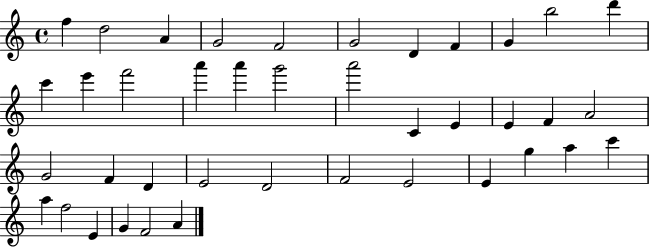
{
  \clef treble
  \time 4/4
  \defaultTimeSignature
  \key c \major
  f''4 d''2 a'4 | g'2 f'2 | g'2 d'4 f'4 | g'4 b''2 d'''4 | \break c'''4 e'''4 f'''2 | a'''4 a'''4 g'''2 | a'''2 c'4 e'4 | e'4 f'4 a'2 | \break g'2 f'4 d'4 | e'2 d'2 | f'2 e'2 | e'4 g''4 a''4 c'''4 | \break a''4 f''2 e'4 | g'4 f'2 a'4 | \bar "|."
}